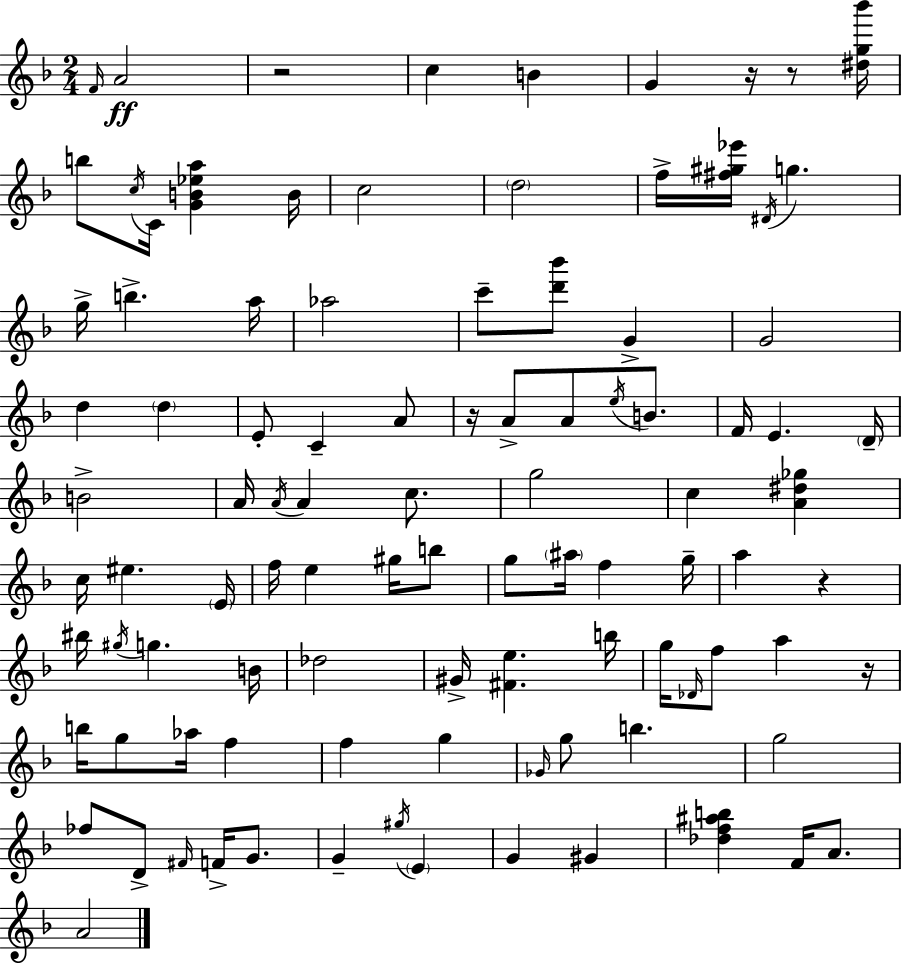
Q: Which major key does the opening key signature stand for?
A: F major